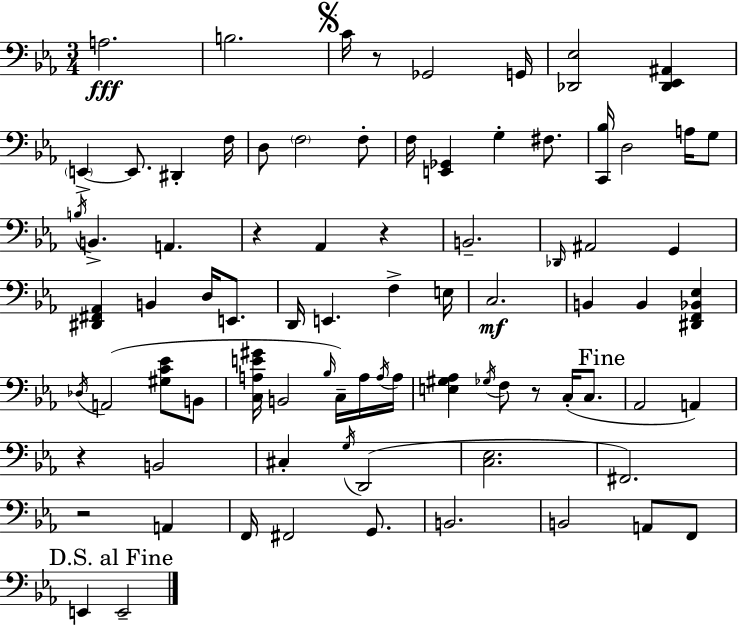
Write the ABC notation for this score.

X:1
T:
M:3/4
L:1/8
K:Cm clef=bass
!fff!=A,6 | =B,6 !segno!| C/2 z _G,,4 =G,,/2 | [_D,,E,]4 [_D,,E,,^A,,]2 |
!accent!=E,,2- =E,,3/2 .^D,,2 F,/2 | D, F,4 .F, | F,/2 [=E,,_G,,]2 .=G,2 ^F,3/2 | [C,,B,]/2 D,4 =A,/2 G, |
{/=B,/2} !accent!=B,,3 =A,,3 | z2 A,,2 z2 | !tenuto!=B,,6 | {_D,,/2} ^A,,4 G,,2 |
[^D,,^F,,A,,]2 =B,,2 =D,/2 =E,,3/2 | D,,/2 =E,,3 !accent!F,2 =E,/2 | !mf!C,6 | =B,,2 =B,,2 [^D,,F,,_B,,E,]2 |
{/_D,/2} (=A,,4 [^G,CE] =B,, | [C,=A,=E^G]/2 =B,,4 {_B,/2} !tenuto!C,/2) =A,/2 {/=A,/2} =A,/2 | [=E,^G,A,]2 {/_G,/2} F, z (.C,/2 C,3/2 "^Fine"| A,,4 =A,,2) |
z2 =B,,4 | .^C,2 {/G,/2} (D,,4 | [C,E,]6 | ^F,,6) |
z4 =A,,2 | F,,/2 ^F,,4 G,,3/2 | =B,,6 | =B,,4 =A,, F,, |
=E,,2 !tenuto!=E,,4 "^D.S. al Fine"|]